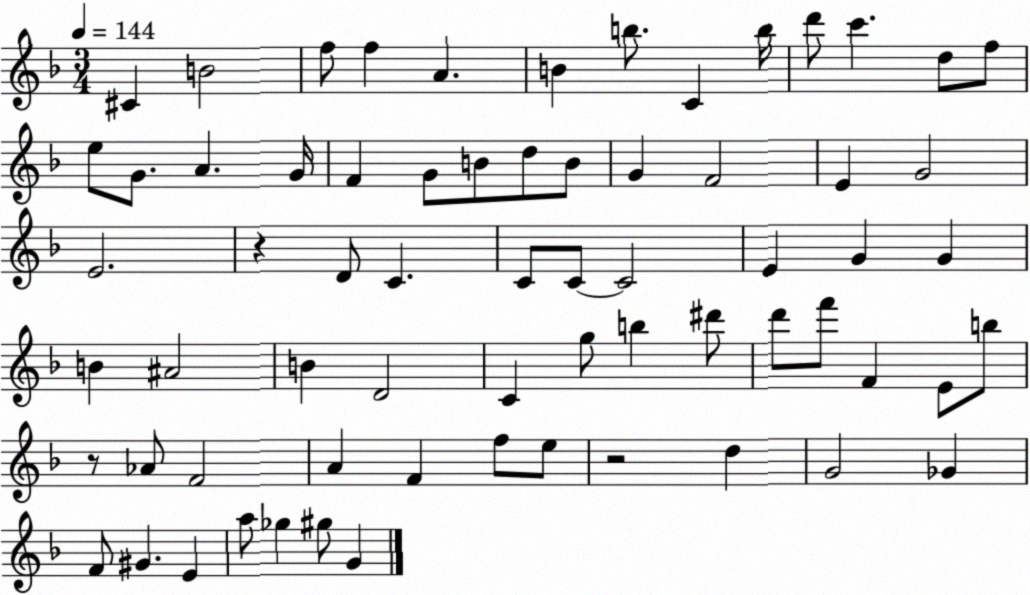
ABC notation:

X:1
T:
M:3/4
L:1/8
Q:1/4=144
K:F
^C2 =B4 | f f2 A3 | =B2 =b3/2 C2 =b/2 | d' c'3 d f |
e G3/2 A3 G/2 | F2 G =B d =B | G2 F4 | E2 G4 |
E6 | z2 D C3 | C C- C4 | E2 G2 G2 |
=B2 ^A4 | =B2 D4 | C2 g =b2 ^d' | d' f' F2 E =b |
z _A F4 | A2 F2 f e | z4 d2 | G4 _G2 |
F ^G3 E2 | a _g2 ^g =G2 |]